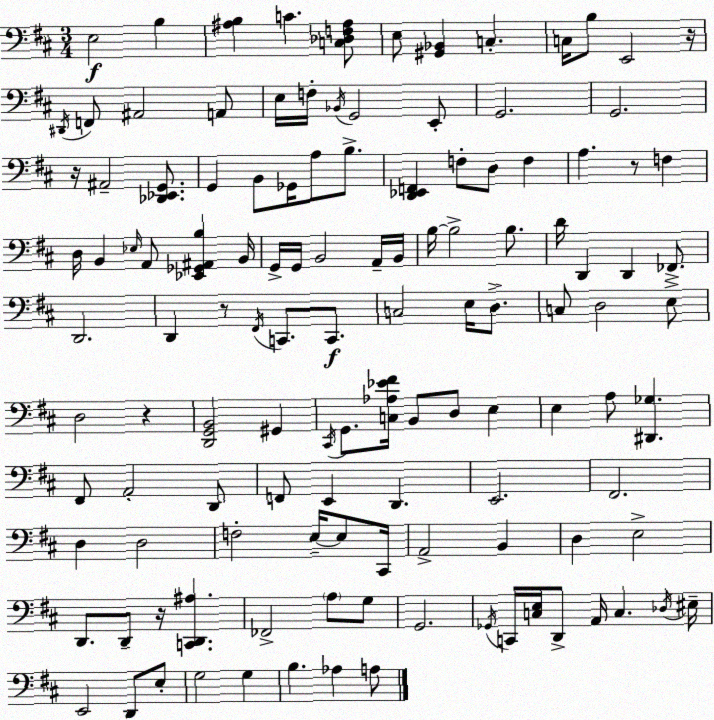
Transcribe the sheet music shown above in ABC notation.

X:1
T:
M:3/4
L:1/8
K:D clef=bass
!f!E,4 B,2 | [^A,B,]2 =C3 [=C,_D,=F,^A,] | E, [^G,,_B,,]2 .=C,3 | =C,/2 B, E,,4 z/2 |
{/^D,,/2} =F,, ^A,,4 =A,, | E,/2 .=F,/2 {/_B,,/2} G,,4 .E,, | G,,6 | G,,6 |
z/2 !tenuto!^A,,4 [_D,,_E,,G,,]3/2 | G,,2 B,, _G,,/2 A, !accent!B,3/2 | [D,,_E,,=F,,]2 .=F, D, =F,2 | A,3 z =F,2 |
D,/2 B,,2 {_E,/2} A,, [_E,,_G,,^A,,B,]2 B,,/2 | !accent!G,,/2 G,,/2 B,,4 !tenuto!A,,/2 B,,/2 | B,/2- !accent!B,4 B,3/2 | D/2 D,,2 D,,2 !accent!_F,,3/2 |
D,,6 | D,,2 z {/F,,/2} =C,,3/2 !f!=C,,3/2 | =C,4 E,/2 !accent!D,3/2 | =C, D,4 !accent!E, |
D,4 z2 | [D,,G,,B,,]4 ^G,,2 | {/C,,/2} G,,3/2 [=C,_A,_EF]/2 B,, D, =E,2 | E,2 A, [^D,,_G,]3 |
F,, .A,,4 D,, | =F,, E,,2 D,,3 | E,,6 | F,,6 |
D,2 D,4 | .=F,4 !tenuto!E,/2- E, C,,/2 | !accent!A,,4 B,,2 | D,2 !accent!E,4 |
D,,3/2 !tenuto!D,, z/2 [=C,,D,,^A,]3 | !accent!_F,,4 A, G, | G,,6 | {/_G,,/2} =C,,/2 [=C,E,]/2 !accent!D,, A,,/2 =C,3 {/_D,/2} !tenuto!^E,/2 |
E,,4 D,, .E, | G,4 G,2 | B,3 _A,2 =A, |]